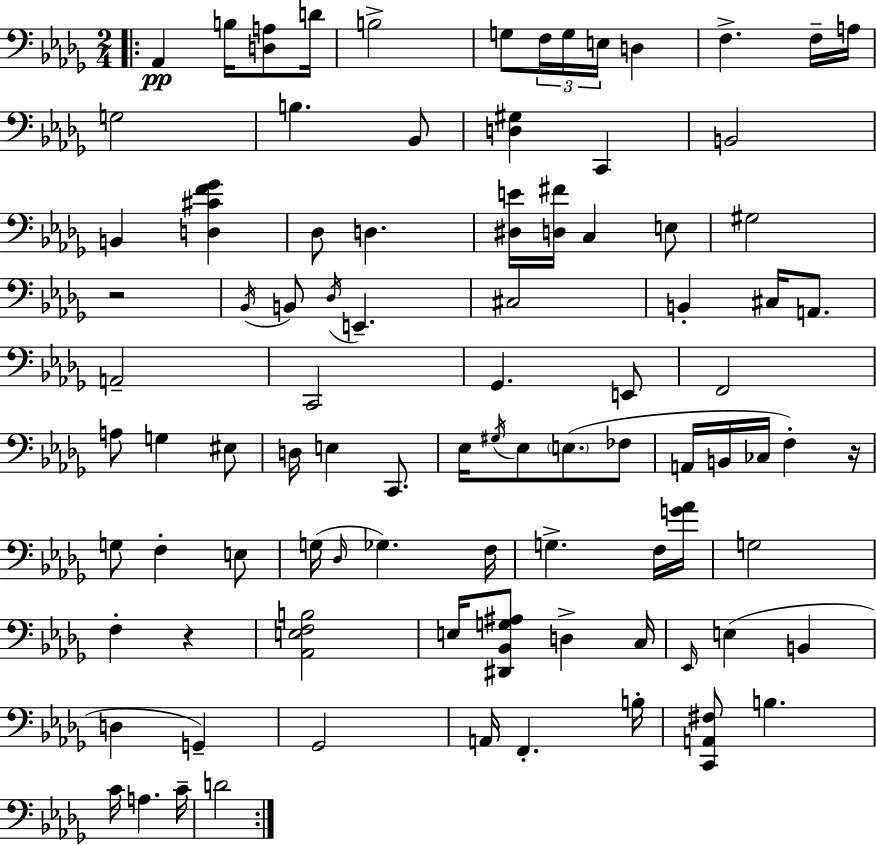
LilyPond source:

{
  \clef bass
  \numericTimeSignature
  \time 2/4
  \key bes \minor
  \repeat volta 2 { \bar ".|:" aes,4\pp b16 <d a>8 d'16 | b2-> | g8 \tuplet 3/2 { f16 g16 e16 } d4 | f4.-> f16-- a16 | \break g2 | b4. bes,8 | <d gis>4 c,4 | b,2 | \break b,4 <d cis' f' ges'>4 | des8 d4. | <dis e'>16 <d fis'>16 c4 e8 | gis2 | \break r2 | \acciaccatura { bes,16 } b,8 \acciaccatura { des16 } e,4.-- | cis2 | b,4-. cis16 a,8. | \break a,2-- | c,2 | ges,4. e,8 | f,2 | \break a8 g4 eis8 | d16 e4 c,8. | ees16 \acciaccatura { gis16 } ees8 \parenthesize e8.( fes8 | a,16 b,16 ces16 f4-.) r16 | \break g8 f4-. e8 | g16( \grace { des16 } ges4.) f16 | g4.-> f16 <g' aes'>16 | g2 | \break f4-. r4 | <aes, e f b>2 | e16 <dis, bes, g ais>8 d4-> c16 | \grace { ees,16 } e4( b,4 | \break d4 g,4--) | ges,2 | a,16 f,4.-. b16-. | <c, a, fis>8 b4. | \break c'16 a4. c'16-- | d'2 | }
}